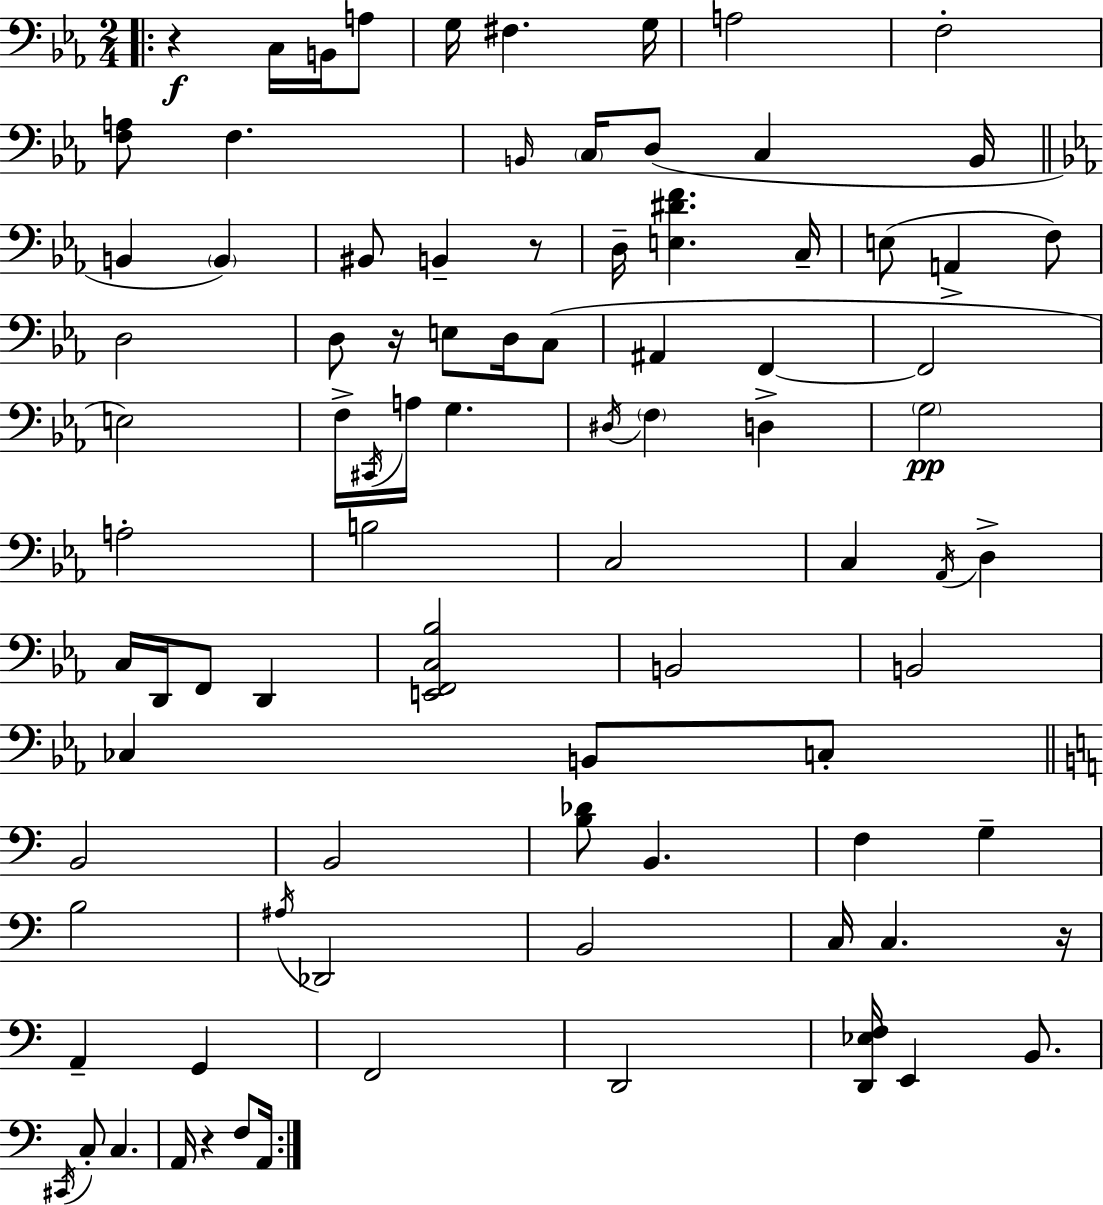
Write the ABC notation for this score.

X:1
T:
M:2/4
L:1/8
K:Cm clef=bass
|: !f!z2 C,/2 =B,,/2 =A, | G,/2 ^F,3 G,/2 | =A,4 | .F,4 |
[F,=A,] F,3 | {=B,,/2} C,/2 (D, C,2 =B,,/2 ||
K:Eb clef=bass
=B,,2 =B,,2) | ^B,, !tenuto!=B,,2 z | !tenuto!D,/2 [=E,^DF]3 !tenuto!C,/2 | (=E, !accent!=A,,2 F,) |
D,4 | D, z/2 =E, D,/2 (C, | ^A,,2 F,,2- | F,,4 |
=E,4) | !accent!F,/2 {/^C,,/2} =A,/2 G,3 | {/^D,/2} F,2 !accent!=D,2 | !pp!G,4 |
.=A,4 | =B,4 | C,4 | C,2 {/A,,/2} !accent!D,2 |
C,/2 D,,/2 F,, D,,2 | [=E,,F,,C,B,]4 | =B,,4 | =B,,4 |
_C,2 =B,, .=C, ||
K:C clef=bass
B,,4 | B,,4 | [B,_D] B,,3 | F,2 !tenuto!G,2 |
B,4 | {/^A,/2} _D,,4 | B,,4 | C,/2 C,3 z/2 |
!tenuto!A,,2 G,,2 | F,,4 | D,,4 | [D,,_E,F,]/2 =E,,2 B,,3/2 |
{/^C,,/2} .=C, =C,3 | A,,/2 z2 F, A,,/2 :|